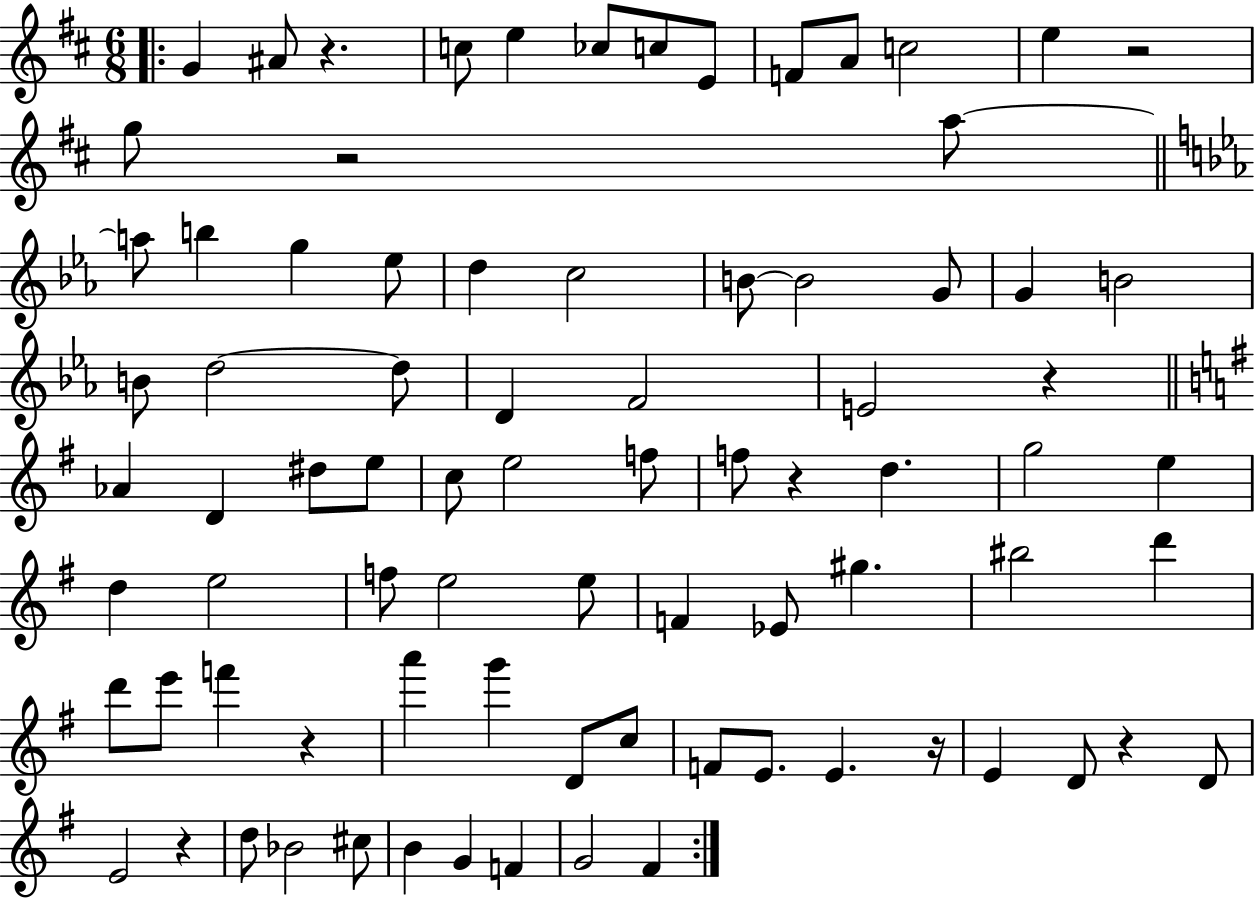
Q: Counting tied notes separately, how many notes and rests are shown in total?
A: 82